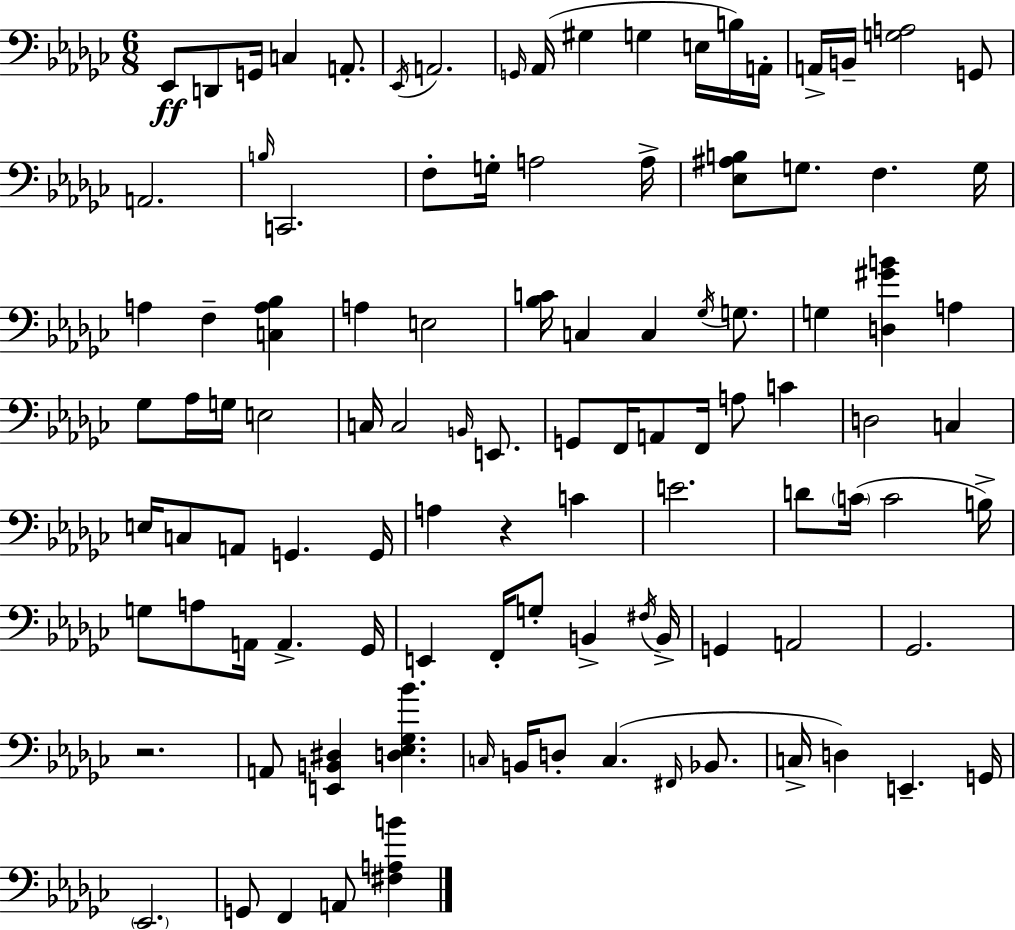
Eb2/e D2/e G2/s C3/q A2/e. {Eb2/s} A2/h. {G2/s} Ab2/s G#3/q G3/q E3/s B3/s A2/s A2/s B2/s [G3,A3]/h G2/e A2/h. {B3/s} C2/h. F3/e G3/s A3/h A3/s [Eb3,A#3,B3]/e G3/e. F3/q. G3/s A3/q F3/q [C3,A3,Bb3]/q A3/q E3/h [Bb3,C4]/s C3/q C3/q {Gb3/s} G3/e. G3/q [D3,G#4,B4]/q A3/q Gb3/e Ab3/s G3/s E3/h C3/s C3/h {B2/s} E2/e. G2/e F2/s A2/e F2/s A3/e C4/q D3/h C3/q E3/s C3/e A2/e G2/q. G2/s A3/q R/q C4/q E4/h. D4/e C4/s C4/h B3/s G3/e A3/e A2/s A2/q. Gb2/s E2/q F2/s G3/e B2/q {F#3/s} B2/s G2/q A2/h Gb2/h. R/h. A2/e [E2,B2,D#3]/q [D3,Eb3,Gb3,Bb4]/q. {C3/s} B2/s D3/e C3/q. {F#2/s} Bb2/e. C3/s D3/q E2/q. G2/s Eb2/h. G2/e F2/q A2/e [F#3,A3,B4]/q